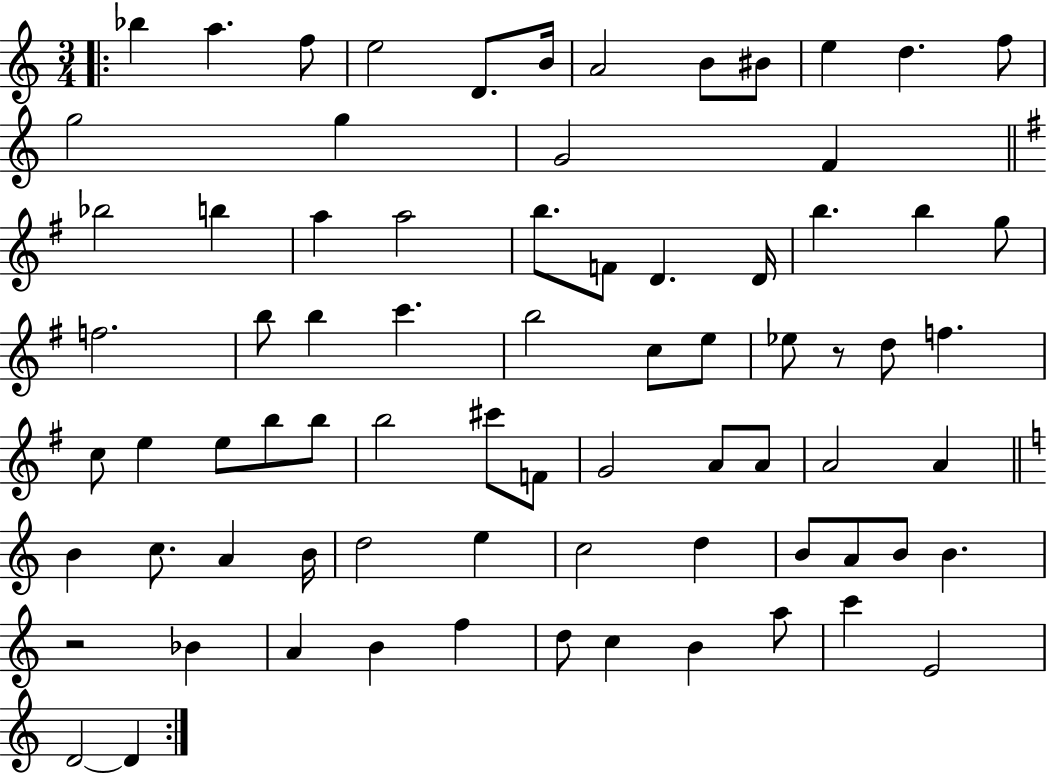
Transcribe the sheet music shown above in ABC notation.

X:1
T:
M:3/4
L:1/8
K:C
|: _b2 a3 f | e4 D3/2 B/2 | A4 B ^B | e2 d3 f |
g4 g2 | G4 F2 ||
K:G
_b4 =b2 | a2 a4 | b3/2 =F D3 D/2 | b3 b2 g |
=f6 | b b2 c'3 | b4 c e | _e z d =f3 |
c e2 e b b | b4 ^c' =F | G4 A A | A4 A2 ||
K:C
B2 c3/2 A2 B/2 | d4 e2 | c4 d2 | B A B B3 |
z4 _B2 | A2 B2 f2 | d c2 B2 a | c'2 E4 |
D4- D2 :|